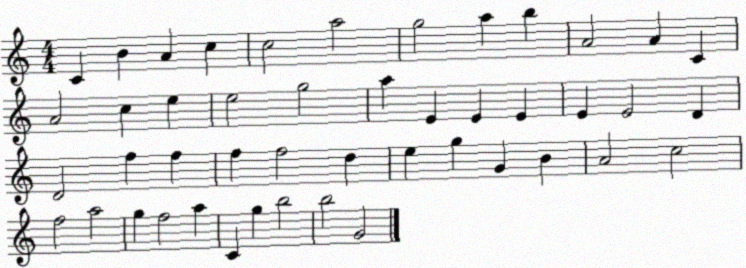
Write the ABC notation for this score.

X:1
T:
M:4/4
L:1/8
K:C
C2 B2 A2 c2 | c4 a4 | g4 a2 b2 | A4 A2 C2 |
A4 c2 e2 | e4 g4 | a2 E2 E2 E2 | E2 E4 D2 |
D4 f2 f2 | f2 f4 d2 | e2 g2 G2 B2 | A4 c4 |
f4 a4 | g2 f4 a2 | C2 g2 b4 | b4 G4 |]